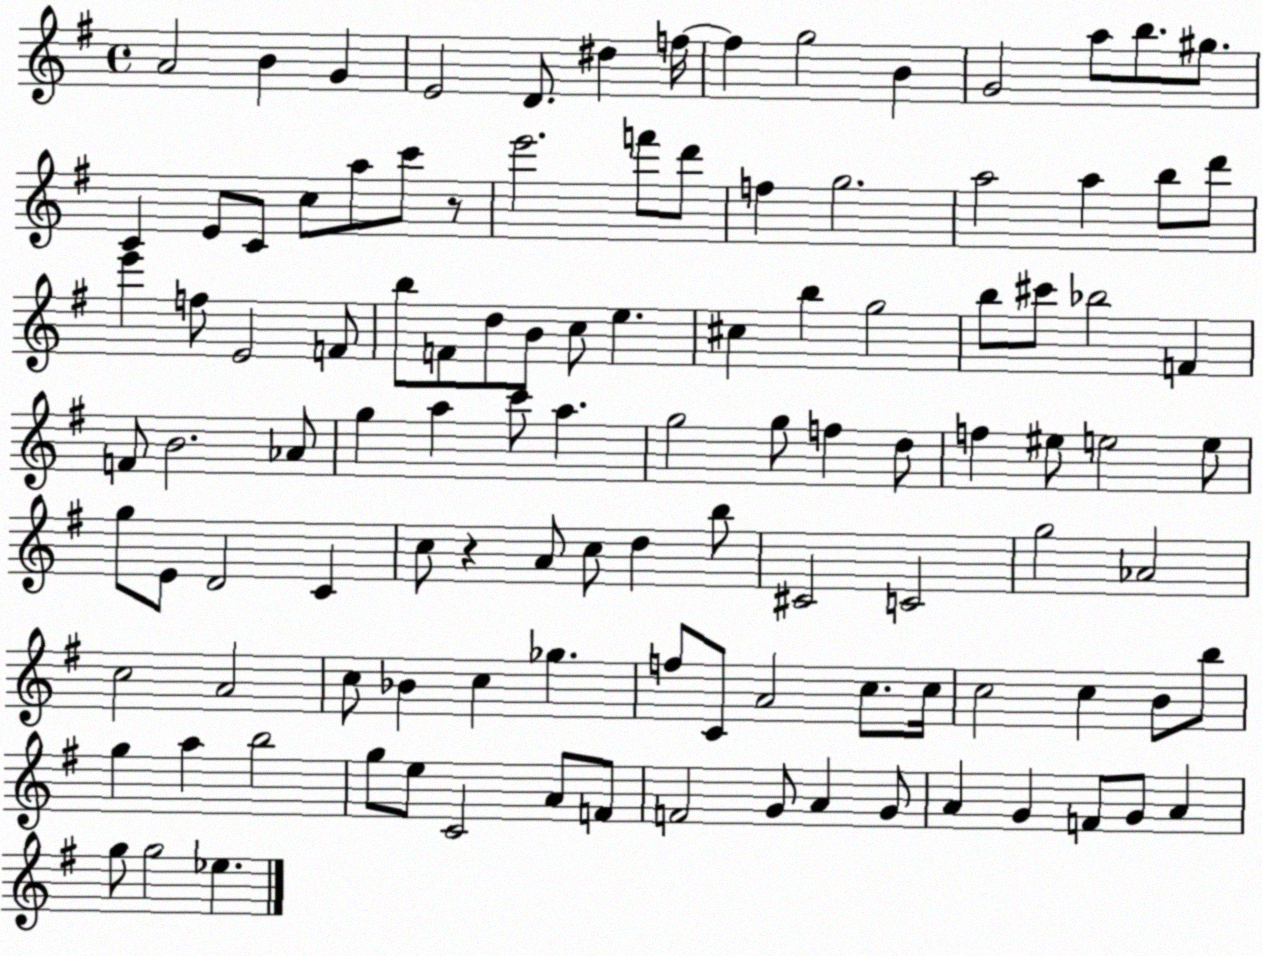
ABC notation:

X:1
T:
M:C
L:1/8
K:G
A4 B2 G2 | E4 D3/2 ^d2 =f/2- | =f2 g4 B2 | G4 a b3/2 ^g3/2 |
C2 E C c a c' z | e'6 =f' d' | =f2 g6 | a4 a2 b d' |
e'2 =f E4 =F | b =F d B c e3 | ^c2 b2 g4 | b ^c' _b4 =F2 |
=F B6 _A | g2 a2 c' a3 | g4 g =f2 d | =f2 ^e =e4 =e |
g E D4 C2 | c z2 A c d2 b | ^C4 =C4 | g4 _A4 |
c4 A4 | c _B2 c2 _g3 | =f C A4 c3/2 c/2 | c4 c2 B b |
g2 a2 b4 | g e C4 A =F | =F4 G A2 G | A2 G2 =F G A2 |
g g4 _e3 |]